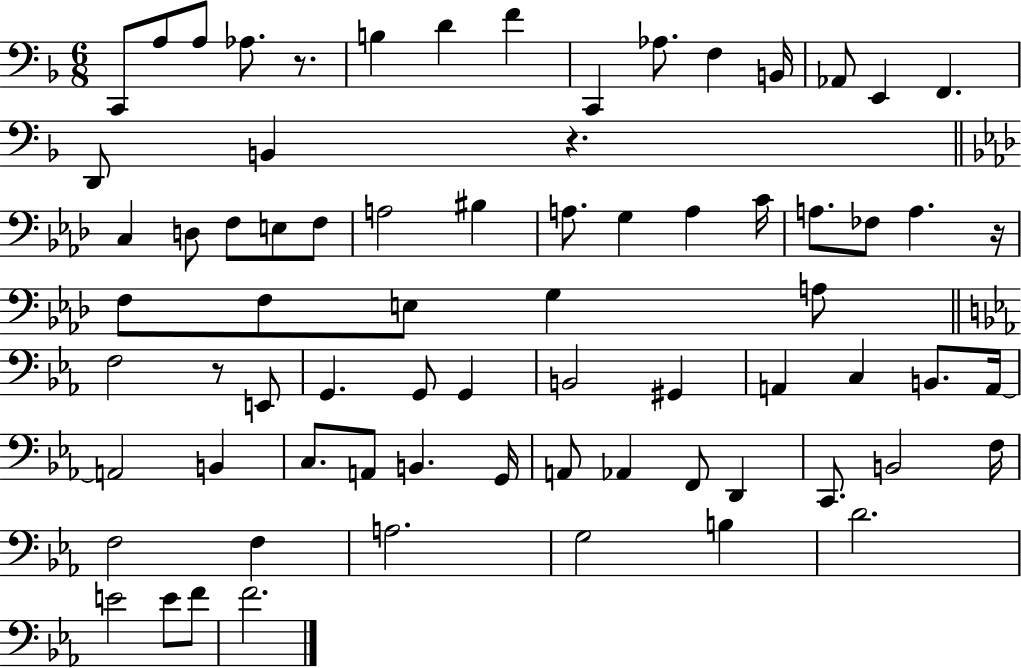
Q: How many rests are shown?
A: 4